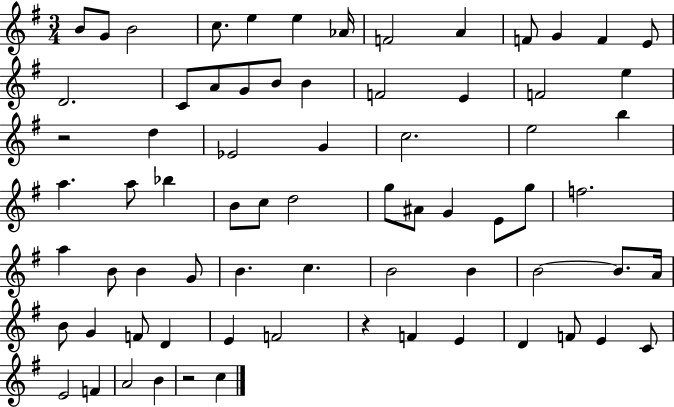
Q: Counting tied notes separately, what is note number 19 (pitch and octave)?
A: B4